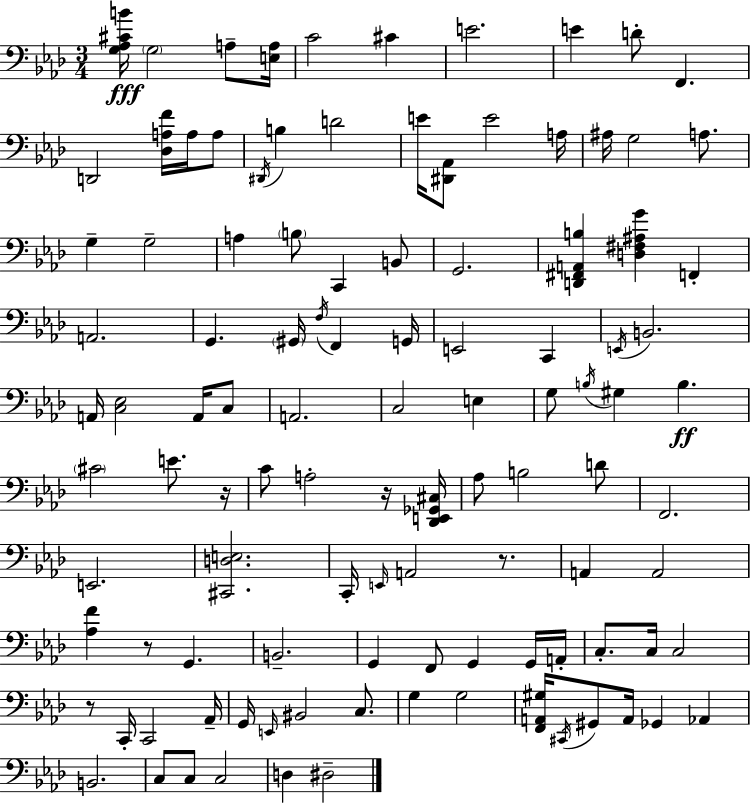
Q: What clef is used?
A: bass